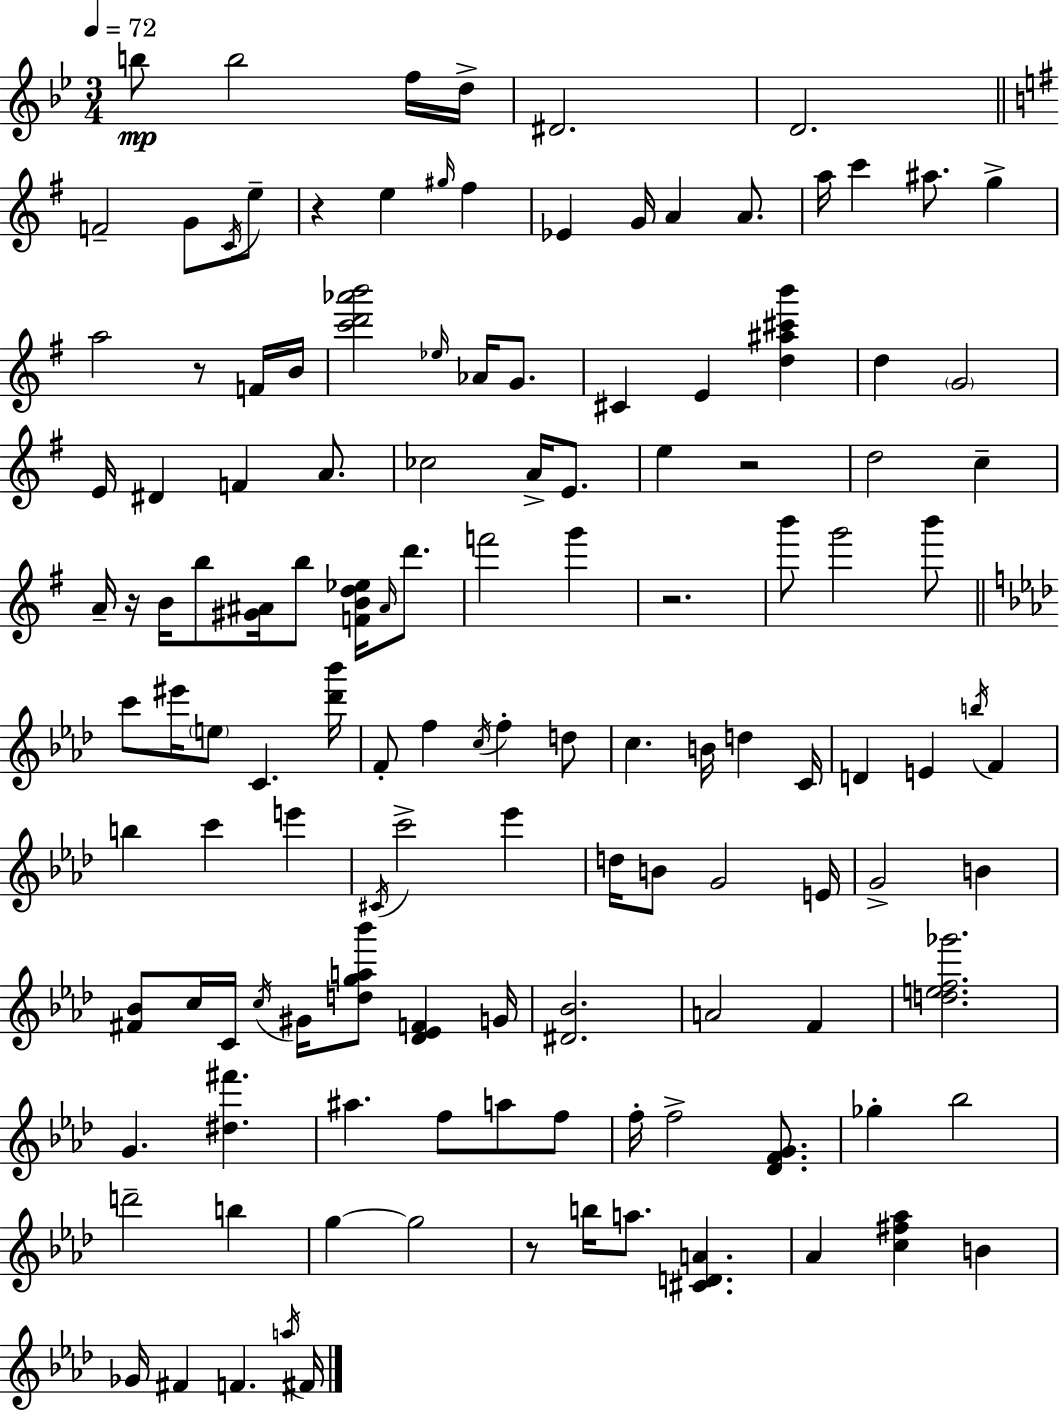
B5/e B5/h F5/s D5/s D#4/h. D4/h. F4/h G4/e {C4/s} E5/e R/q E5/q {G#5/s} F#5/q Eb4/q G4/s A4/q A4/e. A5/s C6/q A#5/e. G5/q A5/h R/e F4/s B4/s [C6,D6,Ab6,B6]/h {Eb5/s} Ab4/s G4/e. C#4/q E4/q [D5,A#5,C#6,B6]/q D5/q G4/h E4/s D#4/q F4/q A4/e. Cb5/h A4/s E4/e. E5/q R/h D5/h C5/q A4/s R/s B4/s B5/e [G#4,A#4]/s B5/e [F4,B4,D5,Eb5]/s {A#4/s} D6/e. F6/h G6/q R/h. B6/e G6/h B6/e C6/e E#6/s E5/e C4/q. [Db6,Bb6]/s F4/e F5/q {C5/s} F5/q D5/e C5/q. B4/s D5/q C4/s D4/q E4/q {B5/s} F4/q B5/q C6/q E6/q {C#4/s} C6/h Eb6/q D5/s B4/e G4/h E4/s G4/h B4/q [F#4,Bb4]/e C5/s C4/s {C5/s} G#4/s [D5,G5,A5,Bb6]/e [Db4,Eb4,F4]/q G4/s [D#4,Bb4]/h. A4/h F4/q [D5,E5,F5,Gb6]/h. G4/q. [D#5,F#6]/q. A#5/q. F5/e A5/e F5/e F5/s F5/h [Db4,F4,G4]/e. Gb5/q Bb5/h D6/h B5/q G5/q G5/h R/e B5/s A5/e. [C#4,D4,A4]/q. Ab4/q [C5,F#5,Ab5]/q B4/q Gb4/s F#4/q F4/q. {A5/s} F#4/s